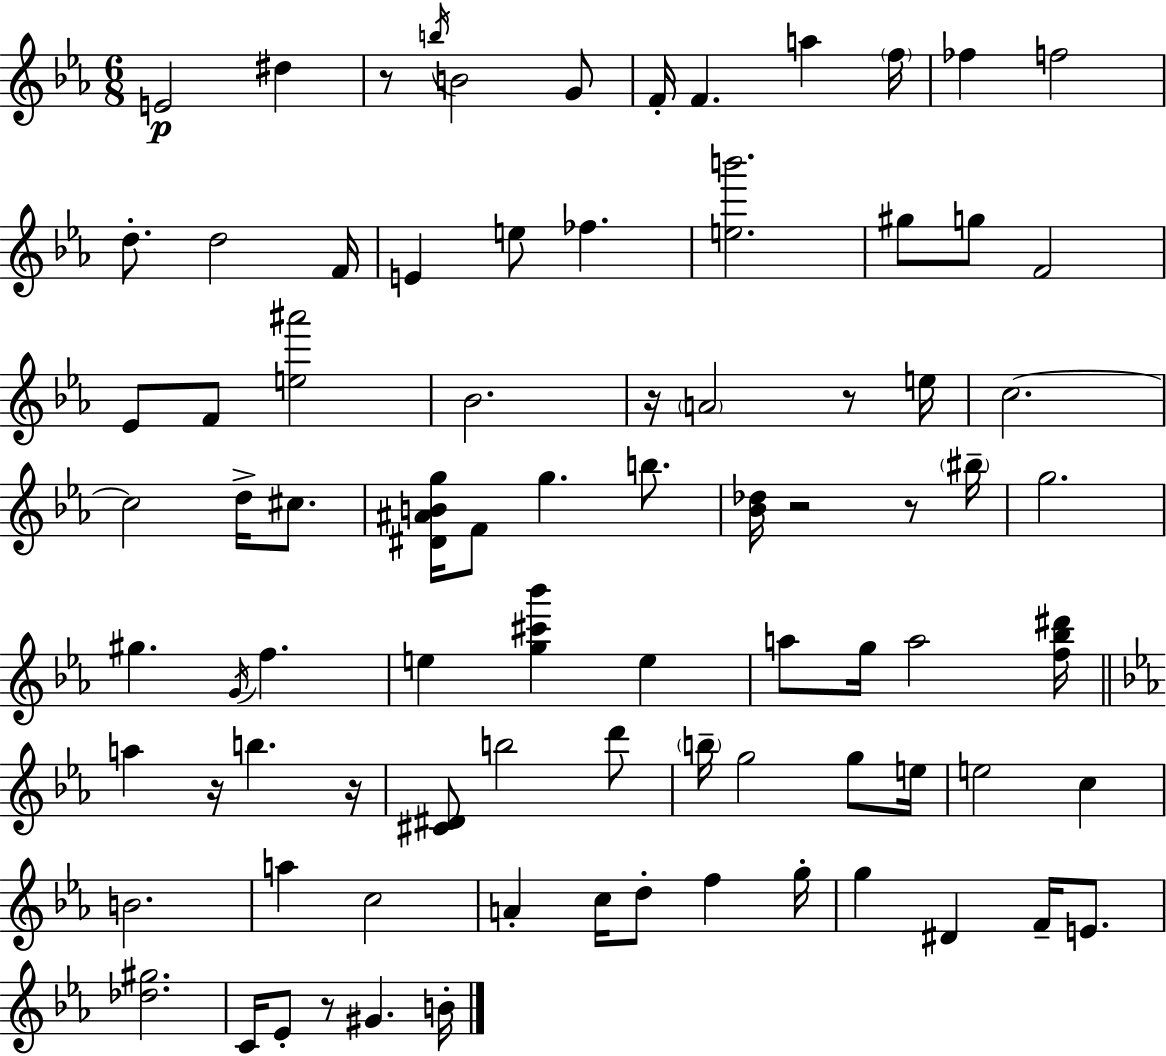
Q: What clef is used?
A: treble